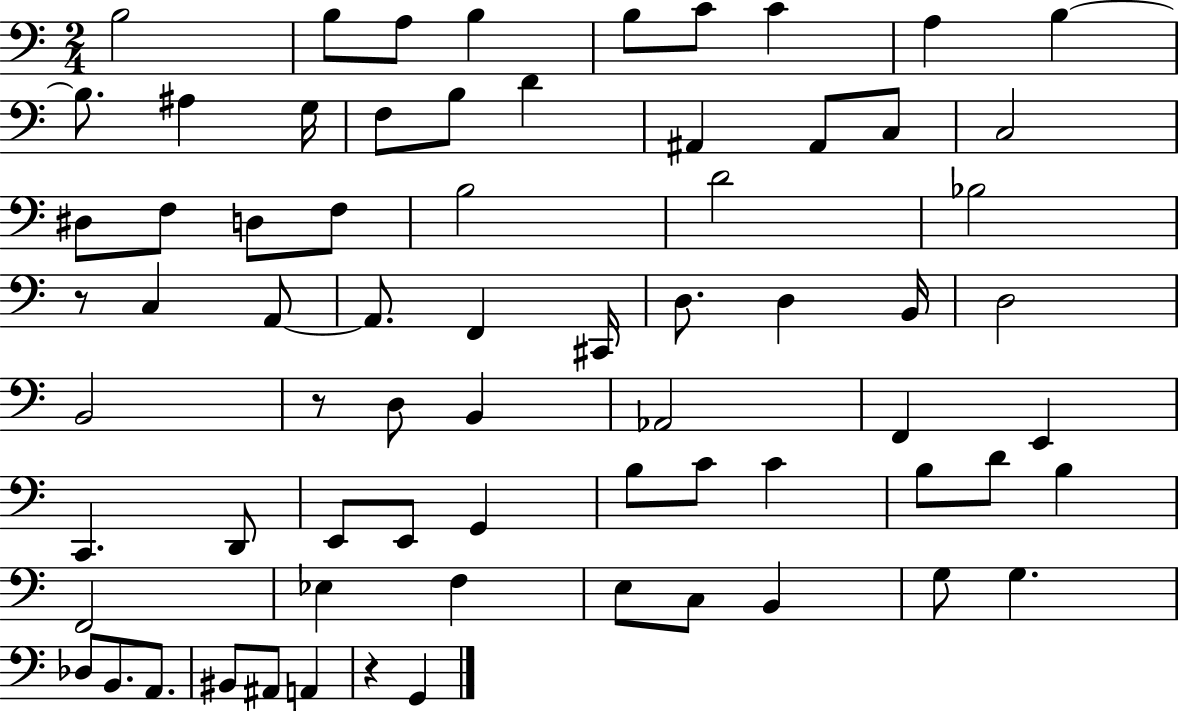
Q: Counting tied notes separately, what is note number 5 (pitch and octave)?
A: B3